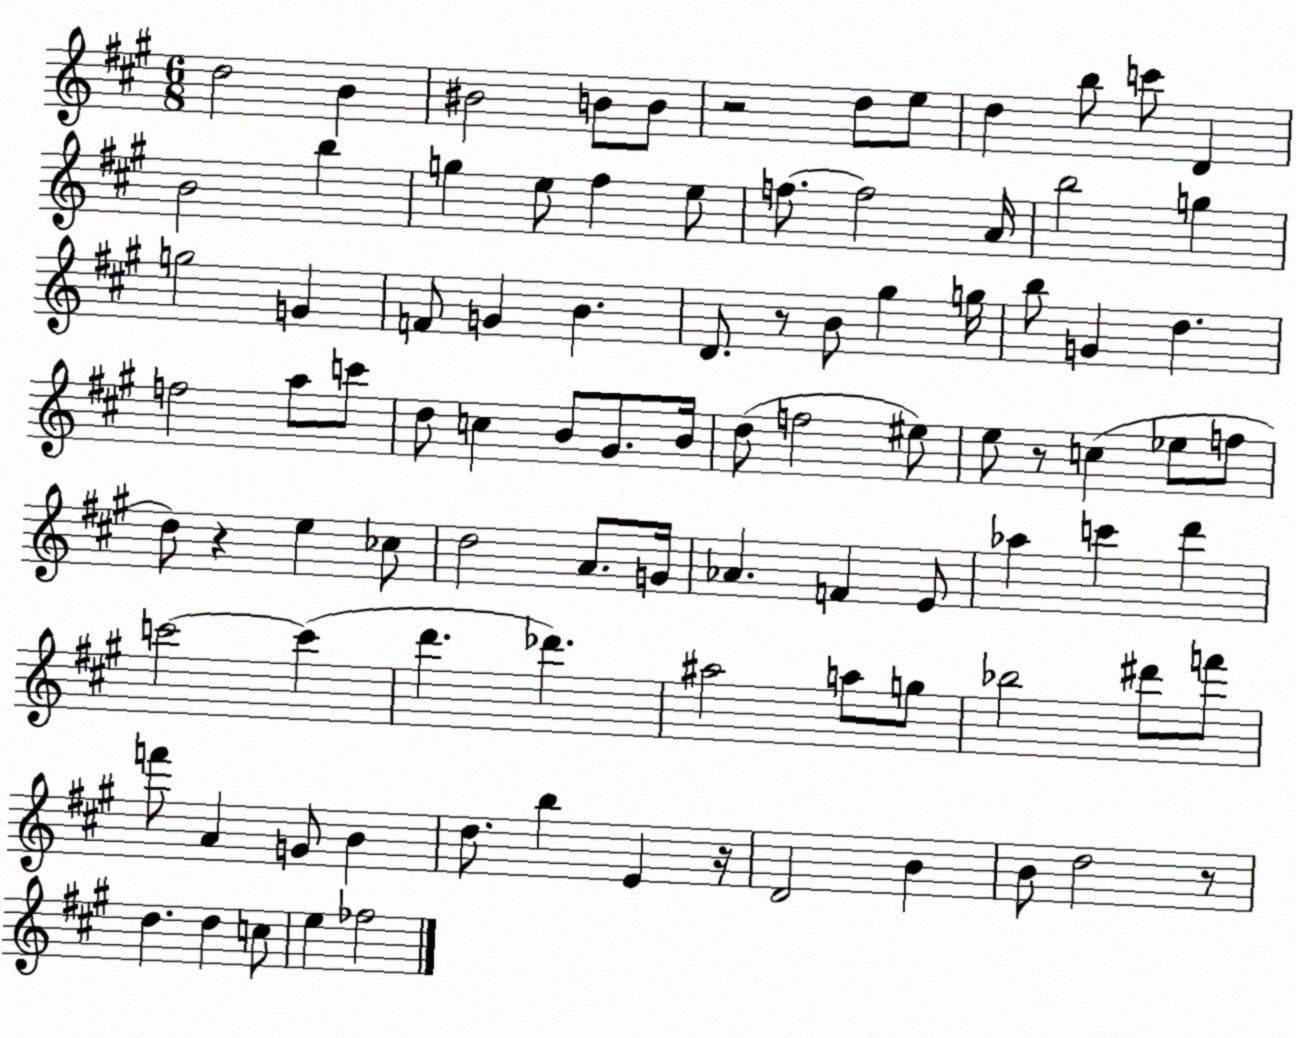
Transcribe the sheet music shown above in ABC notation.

X:1
T:
M:6/8
L:1/8
K:A
d4 B2 | ^B4 =B =B | z4 d e | d2 b =c' D2 |
B4 b2 | =g2 e f2 e | =f3/2- =f4 A/2 | b4 =g2 |
=g4 =G2 | =F =G2 B3 | D3/2 z B g2 =g/2 | b =G2 d3 |
=f4 a =c' | d =c2 B G3/2 B/2 | (d =f4 ^e) | e z (=c2 _e =f |
d) z2 e2 _c | d4 A3/2 =G/2 | _A3 =F2 E | _a2 =c'2 d'2 |
=c'4- (=c'2 | d'3 _d'3) | ^a4 =a =g | _b4 ^d' =f' |
=f' A2 =G B2 | d3/2 b2 E2 z/2 | D4 B2 | B d4 z |
d3 d2 =c | e2 _f4 |]